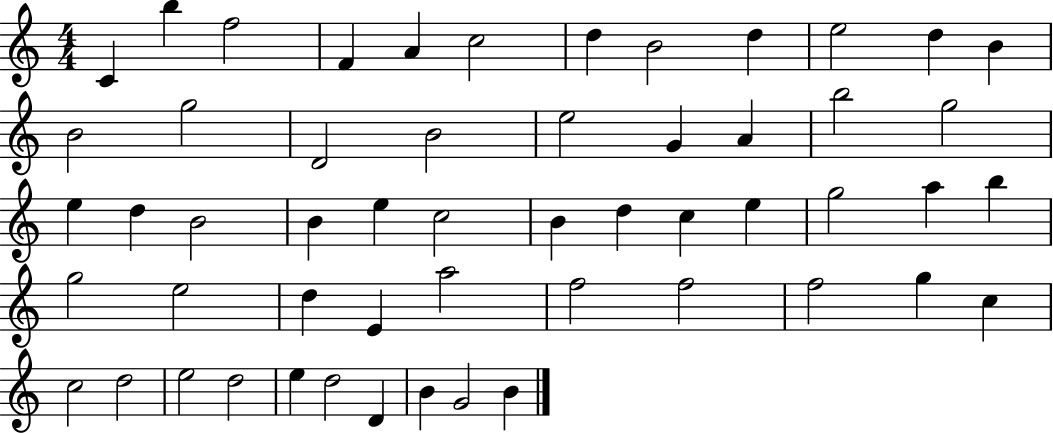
{
  \clef treble
  \numericTimeSignature
  \time 4/4
  \key c \major
  c'4 b''4 f''2 | f'4 a'4 c''2 | d''4 b'2 d''4 | e''2 d''4 b'4 | \break b'2 g''2 | d'2 b'2 | e''2 g'4 a'4 | b''2 g''2 | \break e''4 d''4 b'2 | b'4 e''4 c''2 | b'4 d''4 c''4 e''4 | g''2 a''4 b''4 | \break g''2 e''2 | d''4 e'4 a''2 | f''2 f''2 | f''2 g''4 c''4 | \break c''2 d''2 | e''2 d''2 | e''4 d''2 d'4 | b'4 g'2 b'4 | \break \bar "|."
}